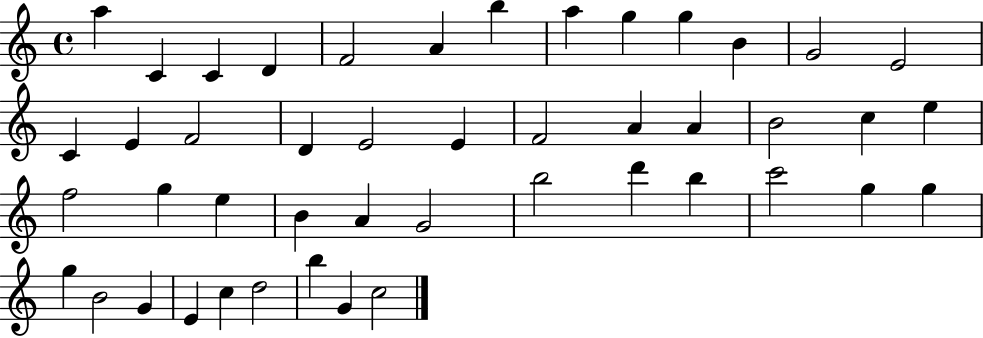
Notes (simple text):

A5/q C4/q C4/q D4/q F4/h A4/q B5/q A5/q G5/q G5/q B4/q G4/h E4/h C4/q E4/q F4/h D4/q E4/h E4/q F4/h A4/q A4/q B4/h C5/q E5/q F5/h G5/q E5/q B4/q A4/q G4/h B5/h D6/q B5/q C6/h G5/q G5/q G5/q B4/h G4/q E4/q C5/q D5/h B5/q G4/q C5/h